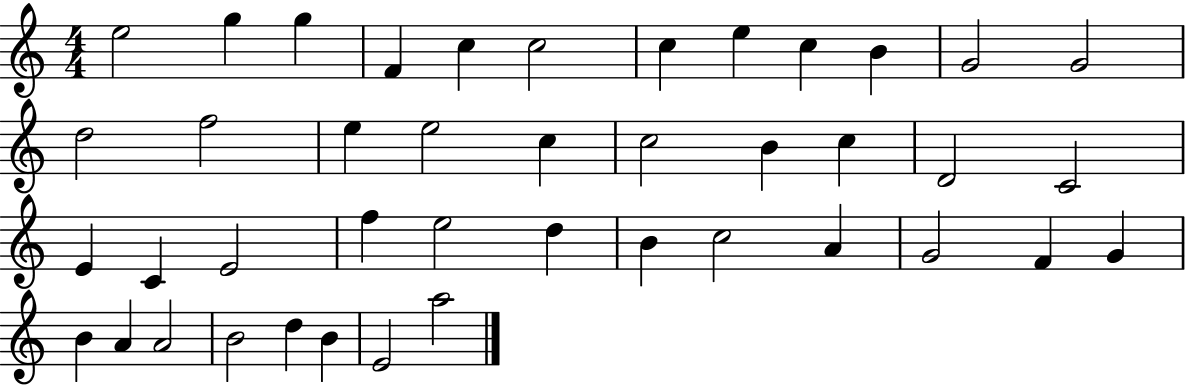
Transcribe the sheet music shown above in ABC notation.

X:1
T:
M:4/4
L:1/8
K:C
e4 g2 g2 | F2 c2 c4 | c2 e2 c2 B2 | G4 G4 |
d4 f4 | e2 e4 c2 | c4 B2 c2 | D4 C4 |
E2 C2 E4 | f2 e4 d2 | B2 c4 A2 | G4 F2 G2 |
B2 A2 A4 | B4 d2 B2 | E4 a4 |]